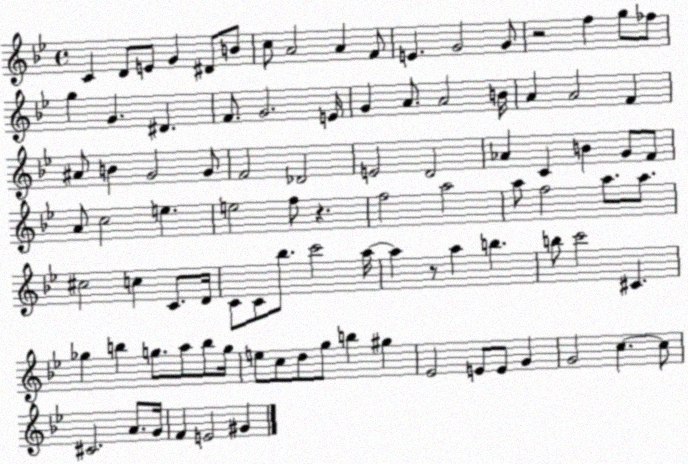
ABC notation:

X:1
T:
M:C
L:1/8
K:Bb
C2 D =E G2 ^D =B | c A4 A2 F | =E3 G4 G | z4 f2 g _f |
g2 G3 ^D3 | F3/2 G6 =E/2 | G2 A3/2 A4 =B/2 | A2 A4 F2 |
^A =B2 G4 G | F4 _D4 | =E4 D4 | _A2 C2 =B2 G F |
A c4 =e3 | =e4 f z3 | f4 a4 | a f4 a3/2 a3/2 |
^c4 =c2 =C3/2 D/2 | C C b3/2 c'4 a/2- | a2 z a2 =b3 | =b c'4 ^C3 |
_g2 =b2 =g3/2 a =b =g/2 | =e c d g =b2 ^g2 | E4 =E =E G2 | G4 c3- c |
^C6 A3/2 G/2 | F2 =E4 ^G2 |]